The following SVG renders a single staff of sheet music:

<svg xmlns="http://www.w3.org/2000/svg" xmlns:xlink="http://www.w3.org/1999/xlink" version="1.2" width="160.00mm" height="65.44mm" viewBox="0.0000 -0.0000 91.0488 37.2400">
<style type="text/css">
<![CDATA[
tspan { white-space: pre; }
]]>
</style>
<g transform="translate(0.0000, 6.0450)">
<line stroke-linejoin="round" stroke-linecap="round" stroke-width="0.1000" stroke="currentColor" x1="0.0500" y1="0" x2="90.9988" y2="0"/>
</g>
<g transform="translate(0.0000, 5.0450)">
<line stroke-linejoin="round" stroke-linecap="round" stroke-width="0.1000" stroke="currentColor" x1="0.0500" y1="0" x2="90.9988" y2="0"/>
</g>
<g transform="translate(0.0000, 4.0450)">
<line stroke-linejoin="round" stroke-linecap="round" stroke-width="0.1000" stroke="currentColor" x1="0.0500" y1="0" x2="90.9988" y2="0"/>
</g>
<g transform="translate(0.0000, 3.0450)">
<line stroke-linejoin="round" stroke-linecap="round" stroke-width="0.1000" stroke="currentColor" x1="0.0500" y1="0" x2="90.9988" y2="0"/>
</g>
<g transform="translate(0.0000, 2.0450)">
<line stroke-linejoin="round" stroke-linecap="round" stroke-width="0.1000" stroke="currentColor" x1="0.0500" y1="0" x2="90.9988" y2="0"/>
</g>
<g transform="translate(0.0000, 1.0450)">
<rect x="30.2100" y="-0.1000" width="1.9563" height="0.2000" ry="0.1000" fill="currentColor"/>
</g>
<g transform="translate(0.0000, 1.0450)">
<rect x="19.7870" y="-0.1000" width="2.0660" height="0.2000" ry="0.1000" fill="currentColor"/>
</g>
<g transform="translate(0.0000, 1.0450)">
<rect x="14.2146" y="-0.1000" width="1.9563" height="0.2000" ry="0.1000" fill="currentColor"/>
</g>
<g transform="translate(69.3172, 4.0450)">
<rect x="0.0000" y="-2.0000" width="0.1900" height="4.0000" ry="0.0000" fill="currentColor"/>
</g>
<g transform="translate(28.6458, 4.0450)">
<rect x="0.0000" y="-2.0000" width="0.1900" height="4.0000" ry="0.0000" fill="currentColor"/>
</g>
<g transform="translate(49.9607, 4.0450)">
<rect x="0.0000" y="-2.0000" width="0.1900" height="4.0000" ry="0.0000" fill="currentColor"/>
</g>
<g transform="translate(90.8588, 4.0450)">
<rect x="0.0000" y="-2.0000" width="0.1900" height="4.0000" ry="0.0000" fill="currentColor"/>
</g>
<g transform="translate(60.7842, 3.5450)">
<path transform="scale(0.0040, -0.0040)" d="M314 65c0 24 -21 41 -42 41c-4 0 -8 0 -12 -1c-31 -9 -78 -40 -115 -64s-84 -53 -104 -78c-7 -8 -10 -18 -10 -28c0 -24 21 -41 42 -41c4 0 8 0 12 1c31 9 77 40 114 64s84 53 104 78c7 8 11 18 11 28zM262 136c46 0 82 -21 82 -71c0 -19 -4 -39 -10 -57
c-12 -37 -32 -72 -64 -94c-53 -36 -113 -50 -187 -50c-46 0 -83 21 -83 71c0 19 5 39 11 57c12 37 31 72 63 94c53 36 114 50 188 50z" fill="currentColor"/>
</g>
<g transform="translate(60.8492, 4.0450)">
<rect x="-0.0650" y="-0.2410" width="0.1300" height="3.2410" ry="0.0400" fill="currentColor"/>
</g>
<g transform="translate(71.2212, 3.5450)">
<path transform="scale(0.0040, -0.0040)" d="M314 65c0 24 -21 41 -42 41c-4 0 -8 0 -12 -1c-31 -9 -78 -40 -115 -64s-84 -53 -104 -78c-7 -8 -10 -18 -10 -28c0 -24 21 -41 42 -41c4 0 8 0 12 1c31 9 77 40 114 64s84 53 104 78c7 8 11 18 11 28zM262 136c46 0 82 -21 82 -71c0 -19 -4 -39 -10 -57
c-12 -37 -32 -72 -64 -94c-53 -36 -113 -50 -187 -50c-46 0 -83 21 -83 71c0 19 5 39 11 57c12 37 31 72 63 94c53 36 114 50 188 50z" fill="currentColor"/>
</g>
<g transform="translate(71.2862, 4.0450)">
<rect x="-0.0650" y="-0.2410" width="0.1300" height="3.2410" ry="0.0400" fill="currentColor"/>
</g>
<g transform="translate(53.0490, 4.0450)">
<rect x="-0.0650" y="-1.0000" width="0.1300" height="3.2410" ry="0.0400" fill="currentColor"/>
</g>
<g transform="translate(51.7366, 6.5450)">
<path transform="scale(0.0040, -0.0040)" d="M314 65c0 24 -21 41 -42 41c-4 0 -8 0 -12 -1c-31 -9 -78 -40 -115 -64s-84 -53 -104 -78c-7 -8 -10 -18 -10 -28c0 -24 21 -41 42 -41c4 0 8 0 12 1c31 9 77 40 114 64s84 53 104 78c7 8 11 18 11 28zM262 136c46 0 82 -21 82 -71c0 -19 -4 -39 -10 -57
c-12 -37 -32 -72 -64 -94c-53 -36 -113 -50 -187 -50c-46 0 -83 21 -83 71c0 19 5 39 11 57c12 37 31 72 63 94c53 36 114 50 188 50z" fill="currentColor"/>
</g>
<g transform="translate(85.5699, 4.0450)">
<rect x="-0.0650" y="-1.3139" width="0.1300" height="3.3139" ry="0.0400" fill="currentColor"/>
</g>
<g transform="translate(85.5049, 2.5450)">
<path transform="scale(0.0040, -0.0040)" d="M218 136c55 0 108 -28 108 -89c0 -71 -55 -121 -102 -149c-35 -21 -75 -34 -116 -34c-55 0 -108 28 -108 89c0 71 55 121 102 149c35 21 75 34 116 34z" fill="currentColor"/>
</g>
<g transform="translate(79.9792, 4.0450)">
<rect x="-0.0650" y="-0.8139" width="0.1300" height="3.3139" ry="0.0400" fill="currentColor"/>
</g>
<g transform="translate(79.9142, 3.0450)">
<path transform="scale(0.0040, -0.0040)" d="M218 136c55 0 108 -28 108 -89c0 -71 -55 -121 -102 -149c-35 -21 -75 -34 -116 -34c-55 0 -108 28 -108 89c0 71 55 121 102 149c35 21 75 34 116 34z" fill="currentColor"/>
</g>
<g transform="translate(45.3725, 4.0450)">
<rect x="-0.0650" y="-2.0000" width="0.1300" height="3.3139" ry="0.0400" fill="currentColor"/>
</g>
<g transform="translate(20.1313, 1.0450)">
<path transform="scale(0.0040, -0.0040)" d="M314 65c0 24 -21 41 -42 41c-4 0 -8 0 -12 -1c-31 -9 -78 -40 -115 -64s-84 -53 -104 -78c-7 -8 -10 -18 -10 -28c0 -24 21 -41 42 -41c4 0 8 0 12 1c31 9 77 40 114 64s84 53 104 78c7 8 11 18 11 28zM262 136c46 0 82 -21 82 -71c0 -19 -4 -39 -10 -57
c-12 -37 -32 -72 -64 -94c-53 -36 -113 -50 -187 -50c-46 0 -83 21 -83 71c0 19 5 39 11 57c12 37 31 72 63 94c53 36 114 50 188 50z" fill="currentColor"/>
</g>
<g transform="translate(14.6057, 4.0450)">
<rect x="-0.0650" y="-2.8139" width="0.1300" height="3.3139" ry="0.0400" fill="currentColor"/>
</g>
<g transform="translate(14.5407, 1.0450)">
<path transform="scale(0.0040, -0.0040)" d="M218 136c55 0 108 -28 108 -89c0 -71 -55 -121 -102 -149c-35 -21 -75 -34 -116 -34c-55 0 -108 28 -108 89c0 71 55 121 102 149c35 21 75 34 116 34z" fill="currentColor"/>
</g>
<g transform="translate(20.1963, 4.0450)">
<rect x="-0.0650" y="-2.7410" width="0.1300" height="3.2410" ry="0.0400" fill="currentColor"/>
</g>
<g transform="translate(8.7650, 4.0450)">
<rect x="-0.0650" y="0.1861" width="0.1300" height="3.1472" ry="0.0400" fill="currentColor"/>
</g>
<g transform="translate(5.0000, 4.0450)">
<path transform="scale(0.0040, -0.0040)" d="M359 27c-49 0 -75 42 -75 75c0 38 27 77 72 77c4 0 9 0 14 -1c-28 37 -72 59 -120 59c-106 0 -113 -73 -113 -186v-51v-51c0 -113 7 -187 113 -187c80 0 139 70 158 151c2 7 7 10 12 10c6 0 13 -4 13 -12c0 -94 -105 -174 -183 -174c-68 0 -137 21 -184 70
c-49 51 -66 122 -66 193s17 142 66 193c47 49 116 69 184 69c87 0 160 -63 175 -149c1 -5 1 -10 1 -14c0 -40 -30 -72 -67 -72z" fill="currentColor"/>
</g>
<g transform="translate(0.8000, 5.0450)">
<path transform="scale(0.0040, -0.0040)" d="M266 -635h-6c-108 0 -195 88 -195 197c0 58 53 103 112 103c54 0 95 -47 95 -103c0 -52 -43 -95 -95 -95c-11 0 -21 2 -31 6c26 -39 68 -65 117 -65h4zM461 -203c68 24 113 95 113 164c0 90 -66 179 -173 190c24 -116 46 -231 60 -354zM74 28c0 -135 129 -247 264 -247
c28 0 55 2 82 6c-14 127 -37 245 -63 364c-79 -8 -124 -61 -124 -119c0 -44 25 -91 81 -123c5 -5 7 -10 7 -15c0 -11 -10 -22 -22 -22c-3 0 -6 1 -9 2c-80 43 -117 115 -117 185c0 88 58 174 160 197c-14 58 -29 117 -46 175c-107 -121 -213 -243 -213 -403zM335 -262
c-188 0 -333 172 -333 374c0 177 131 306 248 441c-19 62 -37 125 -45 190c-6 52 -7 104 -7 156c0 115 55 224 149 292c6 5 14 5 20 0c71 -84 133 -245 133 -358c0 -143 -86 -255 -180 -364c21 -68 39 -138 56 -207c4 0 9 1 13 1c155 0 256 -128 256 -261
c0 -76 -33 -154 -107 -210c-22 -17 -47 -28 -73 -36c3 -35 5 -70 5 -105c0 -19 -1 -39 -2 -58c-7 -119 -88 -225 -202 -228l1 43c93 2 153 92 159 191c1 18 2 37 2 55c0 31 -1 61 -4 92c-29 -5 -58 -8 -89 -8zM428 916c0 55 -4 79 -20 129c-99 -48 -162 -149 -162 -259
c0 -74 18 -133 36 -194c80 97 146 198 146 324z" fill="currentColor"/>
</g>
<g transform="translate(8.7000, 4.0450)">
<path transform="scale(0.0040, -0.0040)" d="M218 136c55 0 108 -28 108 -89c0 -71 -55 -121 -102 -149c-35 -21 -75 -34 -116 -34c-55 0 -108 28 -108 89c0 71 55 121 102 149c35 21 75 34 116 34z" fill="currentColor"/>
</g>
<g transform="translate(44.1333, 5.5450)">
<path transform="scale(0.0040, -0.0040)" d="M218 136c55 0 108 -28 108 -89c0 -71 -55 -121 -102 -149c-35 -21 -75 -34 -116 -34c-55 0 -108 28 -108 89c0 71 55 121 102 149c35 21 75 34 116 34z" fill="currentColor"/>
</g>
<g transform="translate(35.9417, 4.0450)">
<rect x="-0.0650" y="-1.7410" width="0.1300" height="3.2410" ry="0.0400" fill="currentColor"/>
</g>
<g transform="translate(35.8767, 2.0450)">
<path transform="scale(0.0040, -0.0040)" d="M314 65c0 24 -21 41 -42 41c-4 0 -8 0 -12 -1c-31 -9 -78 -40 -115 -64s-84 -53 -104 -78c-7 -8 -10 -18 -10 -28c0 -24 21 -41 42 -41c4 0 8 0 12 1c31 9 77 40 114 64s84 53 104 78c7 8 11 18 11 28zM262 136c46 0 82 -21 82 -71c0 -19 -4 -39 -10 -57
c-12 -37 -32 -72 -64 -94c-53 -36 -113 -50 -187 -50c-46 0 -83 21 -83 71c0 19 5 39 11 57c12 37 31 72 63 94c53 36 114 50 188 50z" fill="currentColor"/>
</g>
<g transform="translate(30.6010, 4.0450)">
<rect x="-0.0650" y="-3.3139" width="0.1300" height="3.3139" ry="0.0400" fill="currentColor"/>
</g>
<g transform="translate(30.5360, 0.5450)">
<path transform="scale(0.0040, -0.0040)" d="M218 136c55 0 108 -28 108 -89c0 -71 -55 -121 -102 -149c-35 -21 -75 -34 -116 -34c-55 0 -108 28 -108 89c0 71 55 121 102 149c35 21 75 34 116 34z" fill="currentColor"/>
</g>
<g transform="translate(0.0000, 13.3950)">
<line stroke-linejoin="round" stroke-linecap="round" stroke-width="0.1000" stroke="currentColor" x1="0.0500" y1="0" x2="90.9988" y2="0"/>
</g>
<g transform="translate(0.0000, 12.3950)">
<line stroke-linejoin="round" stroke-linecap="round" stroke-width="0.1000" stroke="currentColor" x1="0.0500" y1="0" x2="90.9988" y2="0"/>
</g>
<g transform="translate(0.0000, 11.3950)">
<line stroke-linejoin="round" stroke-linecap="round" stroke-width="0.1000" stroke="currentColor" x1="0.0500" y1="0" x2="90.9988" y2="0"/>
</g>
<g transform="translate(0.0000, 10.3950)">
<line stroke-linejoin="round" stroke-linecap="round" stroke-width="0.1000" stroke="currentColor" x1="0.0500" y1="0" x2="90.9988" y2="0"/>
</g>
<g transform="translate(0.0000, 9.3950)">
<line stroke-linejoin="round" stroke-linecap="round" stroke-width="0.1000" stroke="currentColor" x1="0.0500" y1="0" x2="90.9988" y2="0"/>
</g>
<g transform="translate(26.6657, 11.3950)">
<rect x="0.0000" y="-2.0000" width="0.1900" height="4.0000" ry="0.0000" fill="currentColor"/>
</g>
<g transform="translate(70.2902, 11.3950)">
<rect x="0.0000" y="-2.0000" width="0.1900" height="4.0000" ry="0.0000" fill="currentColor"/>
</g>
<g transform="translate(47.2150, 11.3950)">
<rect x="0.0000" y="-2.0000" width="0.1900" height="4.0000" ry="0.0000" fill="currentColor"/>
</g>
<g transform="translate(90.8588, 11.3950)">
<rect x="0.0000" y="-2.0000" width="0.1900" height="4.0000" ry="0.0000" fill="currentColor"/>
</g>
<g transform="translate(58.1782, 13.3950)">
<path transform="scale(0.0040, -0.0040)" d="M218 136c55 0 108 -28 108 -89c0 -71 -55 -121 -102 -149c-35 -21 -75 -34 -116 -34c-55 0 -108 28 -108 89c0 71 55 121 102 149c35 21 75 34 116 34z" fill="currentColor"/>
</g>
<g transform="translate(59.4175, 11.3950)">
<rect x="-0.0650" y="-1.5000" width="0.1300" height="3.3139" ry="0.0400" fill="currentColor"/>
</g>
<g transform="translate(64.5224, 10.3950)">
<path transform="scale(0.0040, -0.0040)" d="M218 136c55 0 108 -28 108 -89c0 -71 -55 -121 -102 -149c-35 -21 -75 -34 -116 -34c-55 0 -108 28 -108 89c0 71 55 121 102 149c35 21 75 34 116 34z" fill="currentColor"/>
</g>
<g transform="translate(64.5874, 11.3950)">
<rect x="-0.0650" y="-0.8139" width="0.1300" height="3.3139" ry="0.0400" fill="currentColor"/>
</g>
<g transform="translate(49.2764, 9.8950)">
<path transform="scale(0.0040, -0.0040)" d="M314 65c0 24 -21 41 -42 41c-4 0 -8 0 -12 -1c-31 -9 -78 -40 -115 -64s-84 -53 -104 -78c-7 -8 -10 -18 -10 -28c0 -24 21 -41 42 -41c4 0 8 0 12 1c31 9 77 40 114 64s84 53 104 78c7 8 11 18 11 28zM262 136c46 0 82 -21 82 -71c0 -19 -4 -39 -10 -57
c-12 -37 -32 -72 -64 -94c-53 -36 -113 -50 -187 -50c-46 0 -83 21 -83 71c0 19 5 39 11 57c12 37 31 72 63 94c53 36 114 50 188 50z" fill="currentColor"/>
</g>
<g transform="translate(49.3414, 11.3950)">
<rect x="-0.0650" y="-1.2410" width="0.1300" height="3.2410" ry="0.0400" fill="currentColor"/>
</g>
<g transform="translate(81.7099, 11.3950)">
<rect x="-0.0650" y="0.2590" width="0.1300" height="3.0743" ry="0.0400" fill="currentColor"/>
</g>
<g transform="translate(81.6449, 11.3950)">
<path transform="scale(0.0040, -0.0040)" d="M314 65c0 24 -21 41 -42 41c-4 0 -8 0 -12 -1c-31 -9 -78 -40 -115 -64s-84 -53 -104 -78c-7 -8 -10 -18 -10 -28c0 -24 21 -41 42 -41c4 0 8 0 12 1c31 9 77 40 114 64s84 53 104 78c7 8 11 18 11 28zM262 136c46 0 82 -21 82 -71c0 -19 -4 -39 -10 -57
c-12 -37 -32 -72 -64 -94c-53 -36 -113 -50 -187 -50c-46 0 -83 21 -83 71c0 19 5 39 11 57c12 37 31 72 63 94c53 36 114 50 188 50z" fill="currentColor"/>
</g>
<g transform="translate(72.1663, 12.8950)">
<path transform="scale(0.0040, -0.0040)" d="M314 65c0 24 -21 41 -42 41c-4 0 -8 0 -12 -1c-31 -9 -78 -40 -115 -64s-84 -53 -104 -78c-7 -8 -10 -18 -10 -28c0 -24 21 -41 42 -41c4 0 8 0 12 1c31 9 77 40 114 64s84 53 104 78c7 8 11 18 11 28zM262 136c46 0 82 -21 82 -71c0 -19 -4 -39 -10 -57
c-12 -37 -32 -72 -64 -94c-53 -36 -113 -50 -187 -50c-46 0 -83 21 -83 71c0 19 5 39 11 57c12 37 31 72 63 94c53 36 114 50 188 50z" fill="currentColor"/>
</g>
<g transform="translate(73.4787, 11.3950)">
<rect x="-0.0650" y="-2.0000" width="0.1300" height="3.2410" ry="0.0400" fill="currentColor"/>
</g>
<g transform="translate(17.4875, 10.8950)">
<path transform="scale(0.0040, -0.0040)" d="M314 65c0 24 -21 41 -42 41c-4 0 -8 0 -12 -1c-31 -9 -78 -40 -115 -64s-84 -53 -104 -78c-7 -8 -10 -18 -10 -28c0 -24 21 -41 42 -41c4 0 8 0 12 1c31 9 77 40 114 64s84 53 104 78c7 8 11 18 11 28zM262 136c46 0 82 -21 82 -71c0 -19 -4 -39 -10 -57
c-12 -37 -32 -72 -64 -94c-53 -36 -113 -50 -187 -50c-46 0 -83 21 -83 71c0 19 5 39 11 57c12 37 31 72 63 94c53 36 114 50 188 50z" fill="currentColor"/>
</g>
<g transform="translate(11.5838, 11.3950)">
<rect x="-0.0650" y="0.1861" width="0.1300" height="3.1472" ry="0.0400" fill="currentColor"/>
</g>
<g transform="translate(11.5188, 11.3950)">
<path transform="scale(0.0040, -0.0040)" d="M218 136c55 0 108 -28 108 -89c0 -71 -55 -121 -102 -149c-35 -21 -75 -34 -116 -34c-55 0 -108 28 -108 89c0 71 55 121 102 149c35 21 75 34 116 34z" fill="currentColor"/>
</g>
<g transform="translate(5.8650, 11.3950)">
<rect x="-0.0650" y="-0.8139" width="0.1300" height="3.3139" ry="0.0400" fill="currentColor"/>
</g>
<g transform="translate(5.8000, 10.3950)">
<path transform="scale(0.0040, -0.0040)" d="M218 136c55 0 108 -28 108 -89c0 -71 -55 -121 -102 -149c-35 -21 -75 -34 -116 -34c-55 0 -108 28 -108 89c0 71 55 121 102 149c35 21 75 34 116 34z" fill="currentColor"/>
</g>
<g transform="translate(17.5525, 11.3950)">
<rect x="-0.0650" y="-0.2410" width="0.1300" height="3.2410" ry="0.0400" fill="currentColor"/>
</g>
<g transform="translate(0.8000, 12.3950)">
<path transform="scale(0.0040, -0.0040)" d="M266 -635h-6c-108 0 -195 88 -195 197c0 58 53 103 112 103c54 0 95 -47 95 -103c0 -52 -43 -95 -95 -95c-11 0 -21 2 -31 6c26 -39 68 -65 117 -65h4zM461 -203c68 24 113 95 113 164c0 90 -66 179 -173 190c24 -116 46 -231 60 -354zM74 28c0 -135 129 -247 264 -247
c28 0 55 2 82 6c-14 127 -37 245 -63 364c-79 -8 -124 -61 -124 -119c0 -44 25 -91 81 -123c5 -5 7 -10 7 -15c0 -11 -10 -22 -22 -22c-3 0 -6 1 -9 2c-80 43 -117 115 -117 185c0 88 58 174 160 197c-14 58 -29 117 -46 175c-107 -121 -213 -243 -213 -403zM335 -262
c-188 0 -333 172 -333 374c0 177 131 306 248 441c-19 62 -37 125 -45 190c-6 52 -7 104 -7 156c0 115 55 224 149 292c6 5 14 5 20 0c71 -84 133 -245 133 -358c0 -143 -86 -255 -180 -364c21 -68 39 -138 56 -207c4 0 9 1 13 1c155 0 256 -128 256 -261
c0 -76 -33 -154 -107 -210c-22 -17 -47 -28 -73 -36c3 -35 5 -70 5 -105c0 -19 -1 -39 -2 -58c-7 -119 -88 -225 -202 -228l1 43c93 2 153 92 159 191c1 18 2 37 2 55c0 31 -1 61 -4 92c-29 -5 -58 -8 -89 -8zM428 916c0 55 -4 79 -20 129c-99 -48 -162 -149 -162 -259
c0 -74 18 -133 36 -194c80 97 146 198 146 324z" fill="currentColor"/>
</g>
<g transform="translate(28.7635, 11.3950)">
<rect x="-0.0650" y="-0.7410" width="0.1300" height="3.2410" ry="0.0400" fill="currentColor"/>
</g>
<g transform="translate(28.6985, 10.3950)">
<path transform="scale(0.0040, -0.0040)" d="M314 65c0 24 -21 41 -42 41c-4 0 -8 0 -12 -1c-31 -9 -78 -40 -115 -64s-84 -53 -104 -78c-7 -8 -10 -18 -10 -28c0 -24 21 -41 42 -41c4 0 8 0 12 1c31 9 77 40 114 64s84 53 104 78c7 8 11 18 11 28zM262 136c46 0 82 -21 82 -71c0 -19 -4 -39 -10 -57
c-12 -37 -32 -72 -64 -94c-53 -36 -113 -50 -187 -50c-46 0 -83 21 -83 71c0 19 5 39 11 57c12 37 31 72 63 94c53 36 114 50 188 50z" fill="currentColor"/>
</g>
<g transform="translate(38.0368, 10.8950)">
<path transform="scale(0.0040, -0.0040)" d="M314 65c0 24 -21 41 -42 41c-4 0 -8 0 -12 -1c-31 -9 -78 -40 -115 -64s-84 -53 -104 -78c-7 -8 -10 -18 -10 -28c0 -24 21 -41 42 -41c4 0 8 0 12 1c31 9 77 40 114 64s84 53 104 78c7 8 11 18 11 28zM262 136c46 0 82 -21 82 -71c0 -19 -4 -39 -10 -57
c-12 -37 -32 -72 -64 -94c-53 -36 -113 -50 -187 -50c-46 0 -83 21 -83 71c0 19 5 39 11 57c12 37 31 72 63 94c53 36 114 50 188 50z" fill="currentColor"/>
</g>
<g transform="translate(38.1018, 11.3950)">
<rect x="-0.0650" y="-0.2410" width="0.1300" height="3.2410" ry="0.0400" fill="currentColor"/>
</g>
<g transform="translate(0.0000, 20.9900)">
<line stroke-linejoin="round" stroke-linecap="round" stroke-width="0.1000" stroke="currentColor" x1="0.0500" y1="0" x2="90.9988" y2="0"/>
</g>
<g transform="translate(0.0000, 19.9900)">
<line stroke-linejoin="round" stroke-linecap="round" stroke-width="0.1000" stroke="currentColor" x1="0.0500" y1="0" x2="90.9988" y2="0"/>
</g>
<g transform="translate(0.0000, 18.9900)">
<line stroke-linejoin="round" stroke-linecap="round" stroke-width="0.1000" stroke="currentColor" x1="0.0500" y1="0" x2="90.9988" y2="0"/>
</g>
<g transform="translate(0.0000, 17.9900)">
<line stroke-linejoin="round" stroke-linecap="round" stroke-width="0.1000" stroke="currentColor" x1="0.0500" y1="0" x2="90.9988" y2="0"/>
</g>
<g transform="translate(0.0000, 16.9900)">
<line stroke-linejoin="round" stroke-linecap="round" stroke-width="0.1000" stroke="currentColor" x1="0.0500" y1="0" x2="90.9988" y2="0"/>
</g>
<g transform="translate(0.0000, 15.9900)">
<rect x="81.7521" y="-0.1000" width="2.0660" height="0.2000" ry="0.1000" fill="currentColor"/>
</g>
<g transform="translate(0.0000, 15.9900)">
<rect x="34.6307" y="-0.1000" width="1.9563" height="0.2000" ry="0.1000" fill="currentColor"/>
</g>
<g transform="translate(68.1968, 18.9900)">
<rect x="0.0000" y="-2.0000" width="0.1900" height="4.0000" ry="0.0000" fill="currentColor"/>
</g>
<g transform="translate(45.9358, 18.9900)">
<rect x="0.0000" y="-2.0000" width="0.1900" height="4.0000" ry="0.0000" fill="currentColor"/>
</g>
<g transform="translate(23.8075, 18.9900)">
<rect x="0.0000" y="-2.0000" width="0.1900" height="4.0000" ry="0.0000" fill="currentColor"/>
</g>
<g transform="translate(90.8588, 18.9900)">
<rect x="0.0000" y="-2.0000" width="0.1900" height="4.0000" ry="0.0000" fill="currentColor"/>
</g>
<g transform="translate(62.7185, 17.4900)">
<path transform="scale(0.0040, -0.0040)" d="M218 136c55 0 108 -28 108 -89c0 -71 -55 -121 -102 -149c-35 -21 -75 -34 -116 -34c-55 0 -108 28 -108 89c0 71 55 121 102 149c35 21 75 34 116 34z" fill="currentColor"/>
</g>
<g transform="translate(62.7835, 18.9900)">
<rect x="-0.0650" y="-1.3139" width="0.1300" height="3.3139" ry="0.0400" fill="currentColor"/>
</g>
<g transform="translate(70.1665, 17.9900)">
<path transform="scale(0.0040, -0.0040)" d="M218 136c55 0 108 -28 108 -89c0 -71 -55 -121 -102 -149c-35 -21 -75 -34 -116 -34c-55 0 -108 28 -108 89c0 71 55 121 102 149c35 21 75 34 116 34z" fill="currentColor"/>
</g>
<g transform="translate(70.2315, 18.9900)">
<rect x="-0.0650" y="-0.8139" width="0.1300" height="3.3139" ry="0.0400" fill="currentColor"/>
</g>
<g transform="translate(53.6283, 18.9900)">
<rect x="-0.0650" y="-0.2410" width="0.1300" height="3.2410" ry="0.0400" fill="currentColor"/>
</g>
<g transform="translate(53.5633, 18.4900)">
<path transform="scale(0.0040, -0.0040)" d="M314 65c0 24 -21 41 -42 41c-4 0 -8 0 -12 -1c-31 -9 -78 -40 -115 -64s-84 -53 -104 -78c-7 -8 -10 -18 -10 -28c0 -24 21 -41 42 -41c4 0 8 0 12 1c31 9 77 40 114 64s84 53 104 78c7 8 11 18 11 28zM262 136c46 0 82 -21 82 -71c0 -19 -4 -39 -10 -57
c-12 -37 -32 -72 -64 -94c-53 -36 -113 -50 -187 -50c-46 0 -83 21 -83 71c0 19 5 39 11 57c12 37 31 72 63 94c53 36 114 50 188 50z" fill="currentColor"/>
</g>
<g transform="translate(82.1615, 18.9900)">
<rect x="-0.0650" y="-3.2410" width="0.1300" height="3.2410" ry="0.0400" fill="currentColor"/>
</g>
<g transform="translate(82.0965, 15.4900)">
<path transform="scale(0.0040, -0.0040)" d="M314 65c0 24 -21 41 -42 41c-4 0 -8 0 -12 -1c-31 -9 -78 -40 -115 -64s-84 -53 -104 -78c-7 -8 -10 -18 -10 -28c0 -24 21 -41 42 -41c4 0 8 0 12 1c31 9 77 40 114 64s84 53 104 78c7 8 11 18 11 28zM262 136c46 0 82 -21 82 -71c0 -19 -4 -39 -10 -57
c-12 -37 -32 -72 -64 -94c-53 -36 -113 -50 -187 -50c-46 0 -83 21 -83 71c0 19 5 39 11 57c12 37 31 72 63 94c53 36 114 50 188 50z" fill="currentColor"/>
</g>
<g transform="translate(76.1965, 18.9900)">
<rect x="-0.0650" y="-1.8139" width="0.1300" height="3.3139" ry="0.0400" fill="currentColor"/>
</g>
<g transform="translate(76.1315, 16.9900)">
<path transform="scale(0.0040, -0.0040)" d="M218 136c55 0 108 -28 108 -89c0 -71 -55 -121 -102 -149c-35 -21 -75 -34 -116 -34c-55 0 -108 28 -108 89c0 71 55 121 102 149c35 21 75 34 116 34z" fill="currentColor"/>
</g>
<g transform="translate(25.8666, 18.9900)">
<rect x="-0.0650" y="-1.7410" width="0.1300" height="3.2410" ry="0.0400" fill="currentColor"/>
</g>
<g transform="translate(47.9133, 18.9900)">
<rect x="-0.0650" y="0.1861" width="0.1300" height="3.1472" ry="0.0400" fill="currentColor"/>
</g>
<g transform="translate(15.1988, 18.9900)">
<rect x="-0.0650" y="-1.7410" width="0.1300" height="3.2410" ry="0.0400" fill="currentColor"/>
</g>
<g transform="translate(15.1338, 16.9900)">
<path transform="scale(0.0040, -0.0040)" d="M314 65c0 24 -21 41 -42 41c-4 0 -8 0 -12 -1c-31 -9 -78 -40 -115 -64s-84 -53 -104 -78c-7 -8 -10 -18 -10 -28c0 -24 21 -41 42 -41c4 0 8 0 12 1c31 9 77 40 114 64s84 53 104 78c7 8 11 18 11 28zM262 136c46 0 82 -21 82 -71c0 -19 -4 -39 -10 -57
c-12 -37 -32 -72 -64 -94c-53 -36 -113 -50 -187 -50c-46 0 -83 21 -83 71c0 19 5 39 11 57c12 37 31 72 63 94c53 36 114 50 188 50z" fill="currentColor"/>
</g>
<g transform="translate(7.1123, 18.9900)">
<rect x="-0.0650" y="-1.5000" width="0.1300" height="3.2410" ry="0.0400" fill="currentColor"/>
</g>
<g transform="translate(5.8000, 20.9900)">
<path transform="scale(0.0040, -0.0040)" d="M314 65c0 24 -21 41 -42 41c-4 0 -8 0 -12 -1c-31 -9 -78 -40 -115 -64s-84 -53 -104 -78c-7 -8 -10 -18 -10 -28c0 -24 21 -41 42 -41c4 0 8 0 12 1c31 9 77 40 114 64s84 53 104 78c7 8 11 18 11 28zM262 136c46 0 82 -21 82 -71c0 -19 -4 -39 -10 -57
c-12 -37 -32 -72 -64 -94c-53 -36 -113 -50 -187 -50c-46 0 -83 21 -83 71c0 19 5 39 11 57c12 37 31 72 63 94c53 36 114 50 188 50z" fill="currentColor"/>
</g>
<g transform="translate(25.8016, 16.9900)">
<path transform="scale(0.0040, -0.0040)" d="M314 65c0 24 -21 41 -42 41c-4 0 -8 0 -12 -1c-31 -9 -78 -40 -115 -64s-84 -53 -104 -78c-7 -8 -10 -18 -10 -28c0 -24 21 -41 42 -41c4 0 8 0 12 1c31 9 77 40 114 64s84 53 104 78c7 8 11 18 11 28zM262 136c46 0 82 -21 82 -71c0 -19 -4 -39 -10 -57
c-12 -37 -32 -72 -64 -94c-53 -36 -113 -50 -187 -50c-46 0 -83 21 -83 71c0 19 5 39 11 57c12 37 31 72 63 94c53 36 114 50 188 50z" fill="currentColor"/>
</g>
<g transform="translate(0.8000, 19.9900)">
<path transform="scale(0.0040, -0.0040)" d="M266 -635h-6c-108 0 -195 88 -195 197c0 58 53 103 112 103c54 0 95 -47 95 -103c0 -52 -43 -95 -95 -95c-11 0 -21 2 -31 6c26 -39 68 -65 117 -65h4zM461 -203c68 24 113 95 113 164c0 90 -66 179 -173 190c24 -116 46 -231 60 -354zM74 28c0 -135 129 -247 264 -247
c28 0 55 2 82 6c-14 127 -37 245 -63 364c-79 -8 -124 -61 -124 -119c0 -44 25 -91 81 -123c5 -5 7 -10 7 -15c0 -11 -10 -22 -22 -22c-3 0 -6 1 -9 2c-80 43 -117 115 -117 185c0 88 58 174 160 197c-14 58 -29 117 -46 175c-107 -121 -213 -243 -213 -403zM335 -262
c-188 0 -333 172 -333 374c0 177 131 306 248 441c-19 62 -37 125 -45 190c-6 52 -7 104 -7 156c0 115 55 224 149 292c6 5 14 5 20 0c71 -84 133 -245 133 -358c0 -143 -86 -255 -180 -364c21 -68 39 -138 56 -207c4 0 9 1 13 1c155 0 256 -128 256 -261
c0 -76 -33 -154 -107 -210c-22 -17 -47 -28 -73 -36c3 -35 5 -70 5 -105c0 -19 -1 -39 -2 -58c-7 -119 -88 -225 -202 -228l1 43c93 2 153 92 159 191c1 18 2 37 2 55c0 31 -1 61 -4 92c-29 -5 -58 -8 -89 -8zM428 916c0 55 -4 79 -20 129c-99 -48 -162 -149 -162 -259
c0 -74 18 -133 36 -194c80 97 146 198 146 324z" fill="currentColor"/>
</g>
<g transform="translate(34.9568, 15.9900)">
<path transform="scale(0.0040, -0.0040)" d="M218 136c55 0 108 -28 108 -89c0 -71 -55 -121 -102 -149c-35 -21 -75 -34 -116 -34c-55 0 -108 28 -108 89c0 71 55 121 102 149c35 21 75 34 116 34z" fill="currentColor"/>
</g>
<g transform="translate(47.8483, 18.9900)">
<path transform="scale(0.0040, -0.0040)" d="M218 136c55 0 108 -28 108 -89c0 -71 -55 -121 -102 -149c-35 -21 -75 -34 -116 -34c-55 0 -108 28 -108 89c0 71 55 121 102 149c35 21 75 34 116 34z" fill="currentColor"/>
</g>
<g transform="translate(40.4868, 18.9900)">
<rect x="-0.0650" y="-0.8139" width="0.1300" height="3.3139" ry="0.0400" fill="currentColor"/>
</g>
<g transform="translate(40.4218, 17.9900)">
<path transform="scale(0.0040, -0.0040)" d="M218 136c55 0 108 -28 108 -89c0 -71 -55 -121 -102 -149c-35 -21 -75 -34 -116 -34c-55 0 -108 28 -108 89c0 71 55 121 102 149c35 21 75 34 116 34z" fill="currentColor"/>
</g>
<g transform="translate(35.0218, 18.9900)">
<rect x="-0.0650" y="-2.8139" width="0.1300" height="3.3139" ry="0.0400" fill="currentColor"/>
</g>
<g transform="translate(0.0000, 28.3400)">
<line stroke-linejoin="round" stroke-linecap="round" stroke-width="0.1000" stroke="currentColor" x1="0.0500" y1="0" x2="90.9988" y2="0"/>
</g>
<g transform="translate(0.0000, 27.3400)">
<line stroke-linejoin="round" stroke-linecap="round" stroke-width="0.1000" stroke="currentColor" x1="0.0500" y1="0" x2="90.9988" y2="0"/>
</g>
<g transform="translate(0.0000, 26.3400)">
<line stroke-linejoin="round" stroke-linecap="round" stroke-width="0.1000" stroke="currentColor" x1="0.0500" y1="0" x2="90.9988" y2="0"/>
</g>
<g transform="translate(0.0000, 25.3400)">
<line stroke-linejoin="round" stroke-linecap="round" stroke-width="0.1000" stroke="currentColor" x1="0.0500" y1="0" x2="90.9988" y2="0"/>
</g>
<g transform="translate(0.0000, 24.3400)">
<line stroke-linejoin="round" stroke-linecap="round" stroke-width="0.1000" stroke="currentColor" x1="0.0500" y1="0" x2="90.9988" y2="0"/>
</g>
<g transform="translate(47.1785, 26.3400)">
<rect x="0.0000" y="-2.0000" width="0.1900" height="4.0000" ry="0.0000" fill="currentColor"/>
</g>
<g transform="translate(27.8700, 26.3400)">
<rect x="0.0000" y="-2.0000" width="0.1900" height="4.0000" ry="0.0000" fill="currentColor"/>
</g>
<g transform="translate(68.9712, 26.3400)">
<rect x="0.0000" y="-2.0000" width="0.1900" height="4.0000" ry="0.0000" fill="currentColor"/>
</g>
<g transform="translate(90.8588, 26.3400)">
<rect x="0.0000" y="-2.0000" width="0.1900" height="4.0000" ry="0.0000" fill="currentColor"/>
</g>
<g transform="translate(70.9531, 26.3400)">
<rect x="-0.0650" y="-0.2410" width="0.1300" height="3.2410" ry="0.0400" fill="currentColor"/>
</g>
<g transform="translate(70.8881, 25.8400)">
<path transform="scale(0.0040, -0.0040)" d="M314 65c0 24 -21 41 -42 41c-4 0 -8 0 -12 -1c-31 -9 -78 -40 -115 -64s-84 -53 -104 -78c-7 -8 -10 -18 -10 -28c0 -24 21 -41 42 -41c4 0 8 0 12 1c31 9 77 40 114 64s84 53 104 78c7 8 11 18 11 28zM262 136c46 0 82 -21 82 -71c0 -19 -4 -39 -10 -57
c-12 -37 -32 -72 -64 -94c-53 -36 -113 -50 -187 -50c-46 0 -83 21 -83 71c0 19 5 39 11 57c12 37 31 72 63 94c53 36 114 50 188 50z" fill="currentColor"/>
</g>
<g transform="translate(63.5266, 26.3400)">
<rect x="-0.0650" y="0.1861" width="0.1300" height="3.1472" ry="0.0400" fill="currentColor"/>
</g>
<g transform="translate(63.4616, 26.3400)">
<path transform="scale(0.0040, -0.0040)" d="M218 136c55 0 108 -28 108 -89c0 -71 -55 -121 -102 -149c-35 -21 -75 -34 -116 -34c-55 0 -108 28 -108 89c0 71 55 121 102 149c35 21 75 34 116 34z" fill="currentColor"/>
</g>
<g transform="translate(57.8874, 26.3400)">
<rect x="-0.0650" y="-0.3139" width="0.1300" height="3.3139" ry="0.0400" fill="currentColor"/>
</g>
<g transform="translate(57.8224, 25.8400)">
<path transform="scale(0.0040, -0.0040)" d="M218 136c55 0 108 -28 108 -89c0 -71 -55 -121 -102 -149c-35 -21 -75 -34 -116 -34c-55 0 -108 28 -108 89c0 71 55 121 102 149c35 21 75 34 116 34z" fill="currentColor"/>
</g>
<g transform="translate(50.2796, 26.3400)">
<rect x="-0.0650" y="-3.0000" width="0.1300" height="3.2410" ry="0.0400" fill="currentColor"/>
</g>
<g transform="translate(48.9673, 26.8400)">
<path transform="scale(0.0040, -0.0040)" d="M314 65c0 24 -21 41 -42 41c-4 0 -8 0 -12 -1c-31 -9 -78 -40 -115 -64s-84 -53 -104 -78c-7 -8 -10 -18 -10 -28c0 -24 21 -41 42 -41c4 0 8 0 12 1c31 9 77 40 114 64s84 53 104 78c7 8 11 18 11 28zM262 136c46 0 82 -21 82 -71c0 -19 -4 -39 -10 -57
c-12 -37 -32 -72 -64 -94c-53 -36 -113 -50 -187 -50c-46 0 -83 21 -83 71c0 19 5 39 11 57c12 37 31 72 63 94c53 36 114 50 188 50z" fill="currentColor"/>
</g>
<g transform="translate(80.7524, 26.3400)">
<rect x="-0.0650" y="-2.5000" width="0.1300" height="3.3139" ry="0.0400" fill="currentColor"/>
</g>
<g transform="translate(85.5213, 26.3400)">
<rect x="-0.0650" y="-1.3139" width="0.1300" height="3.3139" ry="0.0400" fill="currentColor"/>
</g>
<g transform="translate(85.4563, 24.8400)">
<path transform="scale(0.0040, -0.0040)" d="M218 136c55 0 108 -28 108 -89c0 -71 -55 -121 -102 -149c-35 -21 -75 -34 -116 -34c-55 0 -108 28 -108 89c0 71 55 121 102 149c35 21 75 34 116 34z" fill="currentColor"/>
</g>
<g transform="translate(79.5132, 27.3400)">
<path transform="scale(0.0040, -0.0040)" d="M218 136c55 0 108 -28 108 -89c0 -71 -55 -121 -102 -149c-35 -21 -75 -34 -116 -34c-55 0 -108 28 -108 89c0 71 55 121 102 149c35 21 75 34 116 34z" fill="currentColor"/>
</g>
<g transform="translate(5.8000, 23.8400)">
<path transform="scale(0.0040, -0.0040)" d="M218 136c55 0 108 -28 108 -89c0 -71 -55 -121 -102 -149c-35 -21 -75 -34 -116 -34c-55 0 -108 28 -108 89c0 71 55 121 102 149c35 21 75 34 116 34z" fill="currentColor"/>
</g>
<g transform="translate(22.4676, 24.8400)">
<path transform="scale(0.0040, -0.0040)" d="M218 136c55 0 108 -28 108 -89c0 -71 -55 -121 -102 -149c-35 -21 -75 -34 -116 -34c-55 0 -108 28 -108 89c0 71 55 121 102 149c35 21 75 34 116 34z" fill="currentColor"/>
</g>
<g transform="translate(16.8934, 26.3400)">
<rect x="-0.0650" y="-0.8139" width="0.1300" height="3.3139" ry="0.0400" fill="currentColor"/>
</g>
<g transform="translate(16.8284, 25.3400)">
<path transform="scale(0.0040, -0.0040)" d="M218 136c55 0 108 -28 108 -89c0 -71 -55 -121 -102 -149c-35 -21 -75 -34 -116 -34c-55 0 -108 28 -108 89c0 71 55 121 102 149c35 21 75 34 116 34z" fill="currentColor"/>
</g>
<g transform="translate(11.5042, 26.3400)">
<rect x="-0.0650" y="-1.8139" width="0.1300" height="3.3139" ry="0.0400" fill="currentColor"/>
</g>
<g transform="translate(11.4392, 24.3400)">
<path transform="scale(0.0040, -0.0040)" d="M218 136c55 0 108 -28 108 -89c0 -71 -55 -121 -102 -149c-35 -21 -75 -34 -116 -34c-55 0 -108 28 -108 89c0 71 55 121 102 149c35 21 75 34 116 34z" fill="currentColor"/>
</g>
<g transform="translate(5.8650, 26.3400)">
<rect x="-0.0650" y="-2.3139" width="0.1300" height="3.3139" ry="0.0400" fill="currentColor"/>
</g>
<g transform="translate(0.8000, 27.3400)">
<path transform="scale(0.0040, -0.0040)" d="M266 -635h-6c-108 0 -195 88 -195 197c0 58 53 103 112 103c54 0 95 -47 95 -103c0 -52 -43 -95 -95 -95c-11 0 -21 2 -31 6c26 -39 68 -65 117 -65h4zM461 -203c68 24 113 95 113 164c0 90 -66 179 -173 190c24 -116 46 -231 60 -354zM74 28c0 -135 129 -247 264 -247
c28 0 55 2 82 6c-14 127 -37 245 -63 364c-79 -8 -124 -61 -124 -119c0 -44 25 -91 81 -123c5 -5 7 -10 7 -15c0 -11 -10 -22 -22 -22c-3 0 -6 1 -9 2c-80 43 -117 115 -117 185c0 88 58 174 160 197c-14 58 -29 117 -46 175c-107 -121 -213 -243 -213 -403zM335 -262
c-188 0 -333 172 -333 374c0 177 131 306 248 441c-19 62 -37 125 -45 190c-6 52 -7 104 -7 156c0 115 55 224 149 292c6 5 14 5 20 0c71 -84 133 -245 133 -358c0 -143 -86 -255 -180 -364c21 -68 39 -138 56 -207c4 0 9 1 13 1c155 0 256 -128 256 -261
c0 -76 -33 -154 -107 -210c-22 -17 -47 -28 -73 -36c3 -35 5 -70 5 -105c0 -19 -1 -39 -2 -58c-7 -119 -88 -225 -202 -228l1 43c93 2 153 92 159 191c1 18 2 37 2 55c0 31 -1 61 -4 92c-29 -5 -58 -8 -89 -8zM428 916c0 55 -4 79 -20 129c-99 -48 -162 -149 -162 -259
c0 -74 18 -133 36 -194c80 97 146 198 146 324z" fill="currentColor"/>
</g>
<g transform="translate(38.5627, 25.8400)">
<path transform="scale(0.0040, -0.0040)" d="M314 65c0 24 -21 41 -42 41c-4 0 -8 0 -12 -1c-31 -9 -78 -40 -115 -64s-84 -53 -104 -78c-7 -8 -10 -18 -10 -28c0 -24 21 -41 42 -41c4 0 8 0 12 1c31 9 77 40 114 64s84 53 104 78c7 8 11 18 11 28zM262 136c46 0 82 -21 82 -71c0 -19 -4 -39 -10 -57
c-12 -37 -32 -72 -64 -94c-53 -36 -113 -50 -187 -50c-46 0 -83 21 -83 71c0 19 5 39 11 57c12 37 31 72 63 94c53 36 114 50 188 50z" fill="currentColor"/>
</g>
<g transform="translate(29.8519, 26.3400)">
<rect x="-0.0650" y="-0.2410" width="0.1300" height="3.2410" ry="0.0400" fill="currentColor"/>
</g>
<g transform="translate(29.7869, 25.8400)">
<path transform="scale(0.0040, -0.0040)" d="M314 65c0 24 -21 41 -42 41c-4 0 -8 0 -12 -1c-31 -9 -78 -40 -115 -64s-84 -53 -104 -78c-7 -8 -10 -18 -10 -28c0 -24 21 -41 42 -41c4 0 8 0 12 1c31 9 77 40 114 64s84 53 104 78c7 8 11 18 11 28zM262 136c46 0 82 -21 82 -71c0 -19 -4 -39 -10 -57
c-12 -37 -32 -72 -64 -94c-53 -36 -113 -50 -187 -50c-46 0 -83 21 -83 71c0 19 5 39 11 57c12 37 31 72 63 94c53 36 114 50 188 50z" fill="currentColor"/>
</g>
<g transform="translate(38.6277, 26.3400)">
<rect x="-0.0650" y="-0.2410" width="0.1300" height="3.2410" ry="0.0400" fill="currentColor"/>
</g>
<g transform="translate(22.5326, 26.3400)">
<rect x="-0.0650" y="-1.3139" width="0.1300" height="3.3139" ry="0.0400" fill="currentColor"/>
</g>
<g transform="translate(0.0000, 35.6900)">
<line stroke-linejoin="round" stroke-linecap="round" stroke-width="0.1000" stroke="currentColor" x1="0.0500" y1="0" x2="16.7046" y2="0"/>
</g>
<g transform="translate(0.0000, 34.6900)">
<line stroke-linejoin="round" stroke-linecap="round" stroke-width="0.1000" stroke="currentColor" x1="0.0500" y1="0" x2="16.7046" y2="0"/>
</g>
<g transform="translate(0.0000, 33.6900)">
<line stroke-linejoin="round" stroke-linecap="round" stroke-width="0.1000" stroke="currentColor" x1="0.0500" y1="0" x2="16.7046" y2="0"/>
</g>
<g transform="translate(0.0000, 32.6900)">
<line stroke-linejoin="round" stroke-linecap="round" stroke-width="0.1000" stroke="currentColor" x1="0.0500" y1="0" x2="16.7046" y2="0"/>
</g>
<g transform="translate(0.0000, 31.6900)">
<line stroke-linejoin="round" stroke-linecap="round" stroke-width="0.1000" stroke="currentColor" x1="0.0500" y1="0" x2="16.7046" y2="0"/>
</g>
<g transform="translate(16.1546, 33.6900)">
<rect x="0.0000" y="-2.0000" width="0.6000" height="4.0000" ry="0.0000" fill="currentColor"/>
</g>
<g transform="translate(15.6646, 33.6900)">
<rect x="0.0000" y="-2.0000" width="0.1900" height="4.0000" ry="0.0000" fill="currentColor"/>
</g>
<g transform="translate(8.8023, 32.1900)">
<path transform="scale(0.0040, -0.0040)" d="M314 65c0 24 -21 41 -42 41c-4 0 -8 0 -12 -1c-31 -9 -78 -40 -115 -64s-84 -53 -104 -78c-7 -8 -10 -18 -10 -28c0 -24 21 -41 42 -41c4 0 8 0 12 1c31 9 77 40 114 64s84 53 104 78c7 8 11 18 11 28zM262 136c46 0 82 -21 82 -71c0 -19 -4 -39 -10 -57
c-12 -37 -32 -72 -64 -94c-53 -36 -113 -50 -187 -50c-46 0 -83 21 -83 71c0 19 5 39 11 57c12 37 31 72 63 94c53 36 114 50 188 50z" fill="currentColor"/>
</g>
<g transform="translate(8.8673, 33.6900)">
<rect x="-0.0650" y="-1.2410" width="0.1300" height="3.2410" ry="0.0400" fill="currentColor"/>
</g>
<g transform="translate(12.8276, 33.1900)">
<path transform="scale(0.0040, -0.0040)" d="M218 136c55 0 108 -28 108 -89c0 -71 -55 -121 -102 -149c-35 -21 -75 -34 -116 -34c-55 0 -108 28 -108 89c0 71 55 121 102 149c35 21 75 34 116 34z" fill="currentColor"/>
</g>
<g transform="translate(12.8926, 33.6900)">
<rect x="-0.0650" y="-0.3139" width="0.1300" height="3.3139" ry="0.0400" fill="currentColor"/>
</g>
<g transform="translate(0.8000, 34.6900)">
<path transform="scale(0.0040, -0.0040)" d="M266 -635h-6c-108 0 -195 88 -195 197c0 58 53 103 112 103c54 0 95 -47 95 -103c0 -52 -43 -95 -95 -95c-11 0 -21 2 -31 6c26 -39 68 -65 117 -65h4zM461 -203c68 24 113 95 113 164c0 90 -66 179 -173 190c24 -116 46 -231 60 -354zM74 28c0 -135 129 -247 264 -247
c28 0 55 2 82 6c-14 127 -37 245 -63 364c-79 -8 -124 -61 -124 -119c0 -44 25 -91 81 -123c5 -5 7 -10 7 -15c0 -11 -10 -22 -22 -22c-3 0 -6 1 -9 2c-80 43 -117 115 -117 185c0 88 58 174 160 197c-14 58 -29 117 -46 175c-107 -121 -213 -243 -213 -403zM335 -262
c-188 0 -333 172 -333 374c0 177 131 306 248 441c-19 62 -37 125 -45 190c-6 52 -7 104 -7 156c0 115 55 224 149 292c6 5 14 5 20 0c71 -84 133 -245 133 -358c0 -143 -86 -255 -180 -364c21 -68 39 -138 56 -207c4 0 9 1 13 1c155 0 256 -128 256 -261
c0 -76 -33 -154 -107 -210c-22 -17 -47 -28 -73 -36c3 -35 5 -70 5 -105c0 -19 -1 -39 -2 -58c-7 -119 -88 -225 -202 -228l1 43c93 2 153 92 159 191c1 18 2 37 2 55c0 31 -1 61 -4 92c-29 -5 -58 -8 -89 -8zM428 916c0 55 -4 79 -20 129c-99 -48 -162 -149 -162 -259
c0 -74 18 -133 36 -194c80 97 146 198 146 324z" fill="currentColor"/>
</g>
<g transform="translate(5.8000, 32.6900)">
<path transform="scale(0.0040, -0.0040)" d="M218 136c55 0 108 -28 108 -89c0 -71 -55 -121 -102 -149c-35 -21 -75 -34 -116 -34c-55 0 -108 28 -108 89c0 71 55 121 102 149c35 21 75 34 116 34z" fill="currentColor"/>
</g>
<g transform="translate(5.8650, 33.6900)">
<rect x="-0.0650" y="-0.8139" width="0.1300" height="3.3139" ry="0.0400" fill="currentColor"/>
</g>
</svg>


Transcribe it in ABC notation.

X:1
T:
M:C
L:1/8
K:C
B2 a2 a4 | b2 f4 F2 | D4 c4 | c4 d2 e2 |
d2 B2 c4 | d4 c4 | e4 E2 d2 | F4 B4 |
E4 f4 | f4 a2 d2 | B2 c4 e2 | d2 f2 b4 |
g2 f2 d2 e2 | c4 c4 | A4 c2 B2 | c4 G2 e2 |
d2 e4 c2 |]